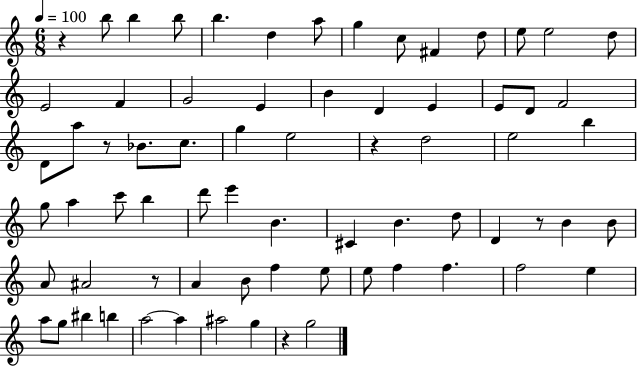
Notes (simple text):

R/q B5/e B5/q B5/e B5/q. D5/q A5/e G5/q C5/e F#4/q D5/e E5/e E5/h D5/e E4/h F4/q G4/h E4/q B4/q D4/q E4/q E4/e D4/e F4/h D4/e A5/e R/e Bb4/e. C5/e. G5/q E5/h R/q D5/h E5/h B5/q G5/e A5/q C6/e B5/q D6/e E6/q B4/q. C#4/q B4/q. D5/e D4/q R/e B4/q B4/e A4/e A#4/h R/e A4/q B4/e F5/q E5/e E5/e F5/q F5/q. F5/h E5/q A5/e G5/e B#5/q B5/q A5/h A5/q A#5/h G5/q R/q G5/h